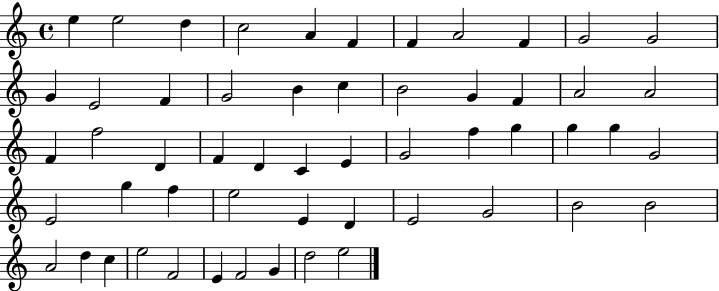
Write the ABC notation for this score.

X:1
T:
M:C
L:1/8
K:C
e2 e4 d2 | c4 A2 F2 | F2 A4 F2 | G4 G4 |
G2 E4 F2 | G4 B2 c2 | B4 G2 F2 | A4 A4 |
F2 f4 D2 | F2 D2 C2 E2 | G4 f2 g2 | g2 g2 G4 |
E4 g2 f2 | e4 E2 D2 | E4 G4 | B4 B4 |
A4 d2 c2 | e4 F4 | E2 F4 G2 | d4 e4 |]